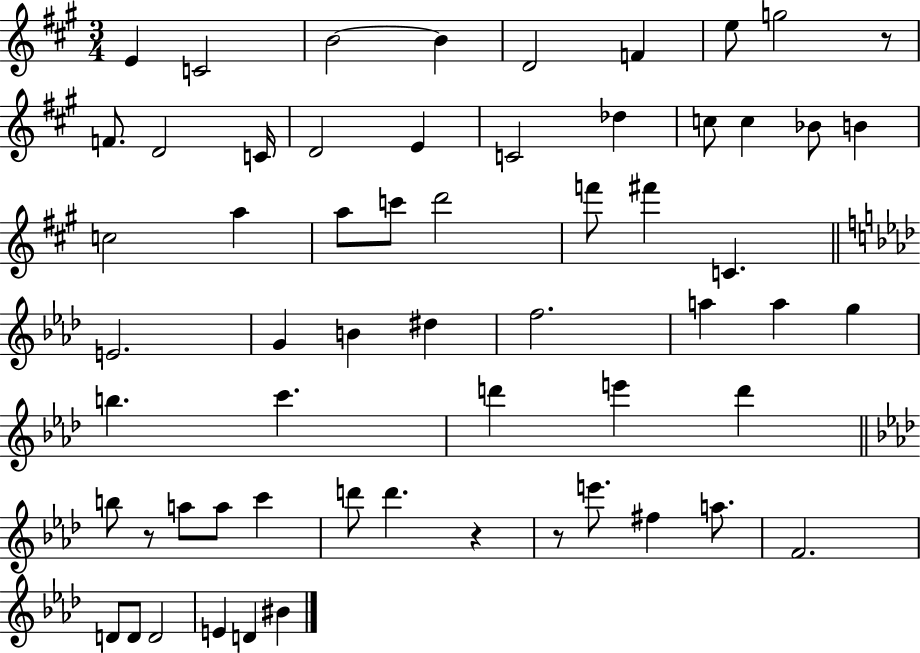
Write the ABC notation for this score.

X:1
T:
M:3/4
L:1/8
K:A
E2 =C4 | B4- B2 | D4 =F2 | e =g4 z |
=F3/2 D4 =C/2 | D4 E2 | =C4 _d2 | =c =c2 _B =B2 |
=c4 a2 | a =c' d'4 | =f' ^f'2 =C3 ||
K:Fm
=E6 | G2 =B2 ^d2 | f6 | =a2 =a2 g2 |
=b3 c'3 | =d'2 =e'2 =d'2 ||
K:Ab
=b z =a =a c'2 | =d' =d'3 z2 | z =e'3/2 ^f2 =a3/2 | F6 |
=D =D =D4 | =E2 =D2 ^B2 |]